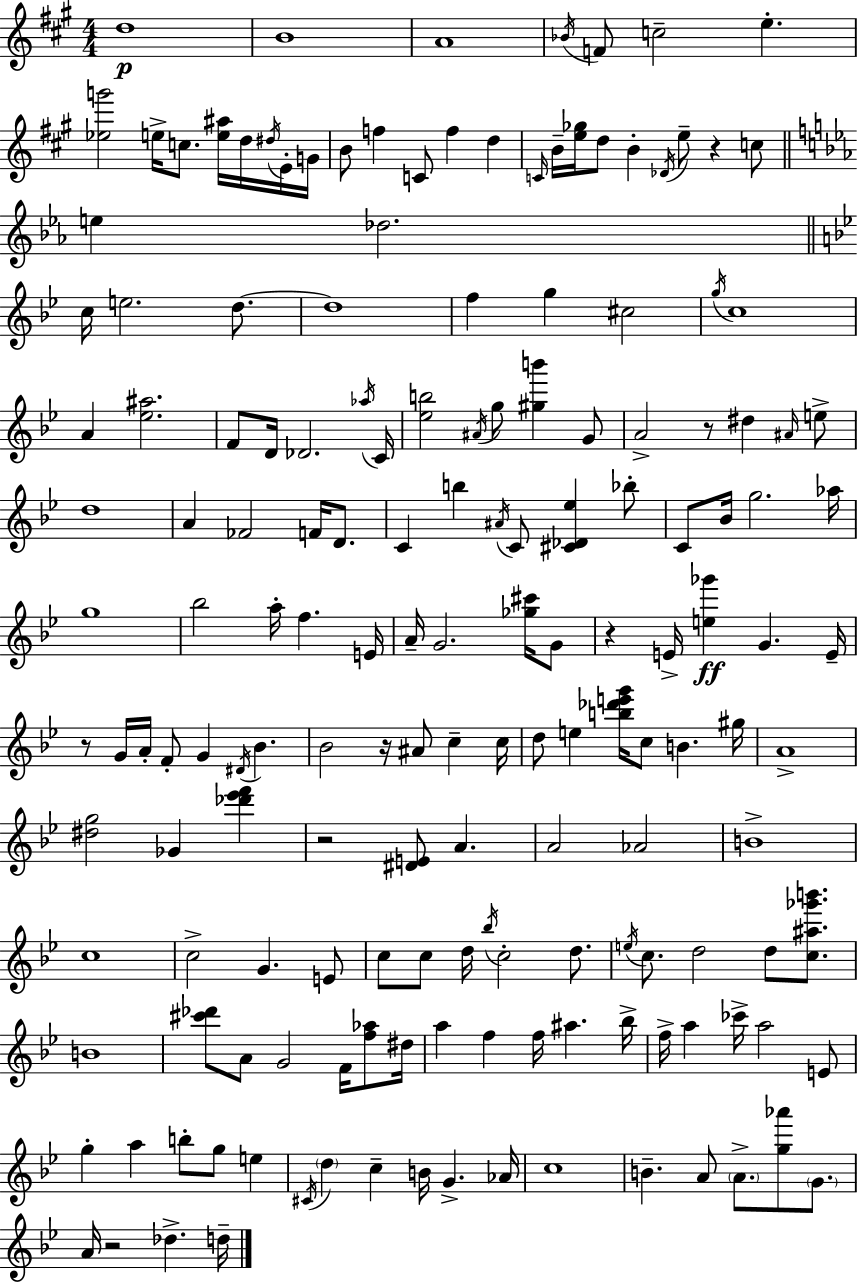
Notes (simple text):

D5/w B4/w A4/w {Bb4/s} F4/e C5/h E5/q. [Eb5,G6]/h E5/s C5/e. [E5,A#5]/s D5/s {D#5/s} E4/s G4/s B4/e F5/q C4/e F5/q D5/q {C4/s} B4/s [E5,Gb5]/s D5/e B4/q {Db4/s} E5/e R/q C5/e E5/q Db5/h. C5/s E5/h. D5/e. D5/w F5/q G5/q C#5/h {G5/s} C5/w A4/q [Eb5,A#5]/h. F4/e D4/s Db4/h. {Ab5/s} C4/s [Eb5,B5]/h {A#4/s} G5/e [G#5,B6]/q G4/e A4/h R/e D#5/q {A#4/s} E5/e D5/w A4/q Fb4/h F4/s D4/e. C4/q B5/q {A#4/s} C4/e [C#4,Db4,Eb5]/q Bb5/e C4/e Bb4/s G5/h. Ab5/s G5/w Bb5/h A5/s F5/q. E4/s A4/s G4/h. [Gb5,C#6]/s G4/e R/q E4/s [E5,Gb6]/q G4/q. E4/s R/e G4/s A4/s F4/e G4/q {D#4/s} Bb4/q. Bb4/h R/s A#4/e C5/q C5/s D5/e E5/q [B5,Db6,E6,G6]/s C5/e B4/q. G#5/s A4/w [D#5,G5]/h Gb4/q [Db6,Eb6,F6]/q R/h [D#4,E4]/e A4/q. A4/h Ab4/h B4/w C5/w C5/h G4/q. E4/e C5/e C5/e D5/s {Bb5/s} C5/h D5/e. {E5/s} C5/e. D5/h D5/e [C5,A#5,Gb6,B6]/e. B4/w [C#6,Db6]/e A4/e G4/h F4/s [F5,Ab5]/e D#5/s A5/q F5/q F5/s A#5/q. Bb5/s F5/s A5/q Cb6/s A5/h E4/e G5/q A5/q B5/e G5/e E5/q {C#4/s} D5/q C5/q B4/s G4/q. Ab4/s C5/w B4/q. A4/e A4/e. [G5,Ab6]/e G4/e. A4/s R/h Db5/q. D5/s